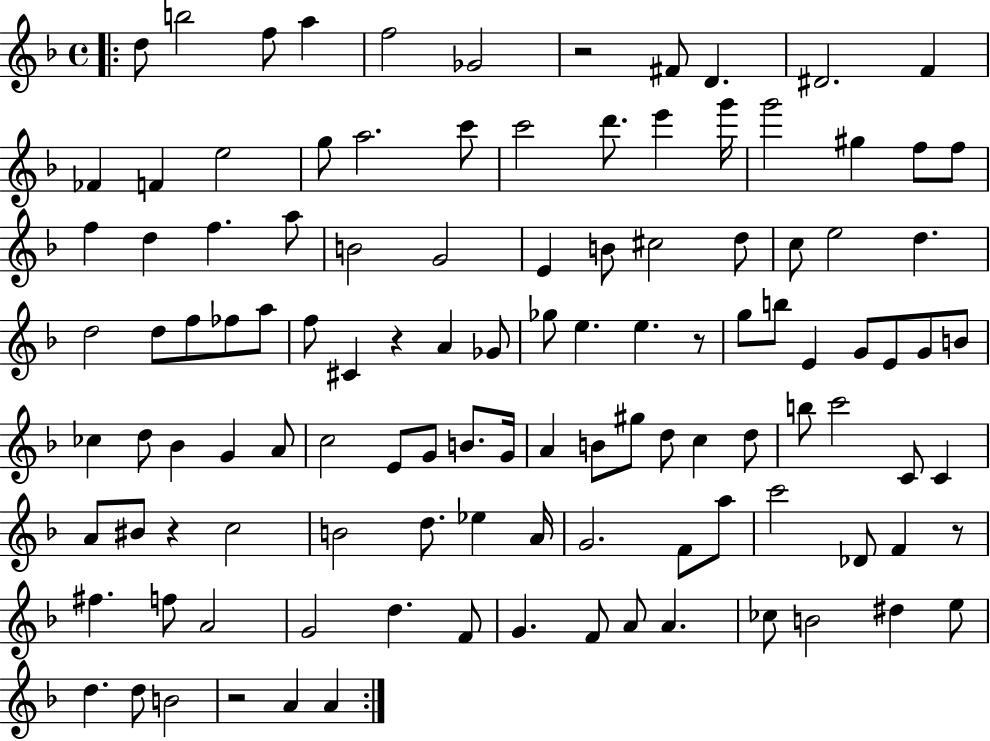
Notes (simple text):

D5/e B5/h F5/e A5/q F5/h Gb4/h R/h F#4/e D4/q. D#4/h. F4/q Fb4/q F4/q E5/h G5/e A5/h. C6/e C6/h D6/e. E6/q G6/s G6/h G#5/q F5/e F5/e F5/q D5/q F5/q. A5/e B4/h G4/h E4/q B4/e C#5/h D5/e C5/e E5/h D5/q. D5/h D5/e F5/e Fb5/e A5/e F5/e C#4/q R/q A4/q Gb4/e Gb5/e E5/q. E5/q. R/e G5/e B5/e E4/q G4/e E4/e G4/e B4/e Cb5/q D5/e Bb4/q G4/q A4/e C5/h E4/e G4/e B4/e. G4/s A4/q B4/e G#5/e D5/e C5/q D5/e B5/e C6/h C4/e C4/q A4/e B#4/e R/q C5/h B4/h D5/e. Eb5/q A4/s G4/h. F4/e A5/e C6/h Db4/e F4/q R/e F#5/q. F5/e A4/h G4/h D5/q. F4/e G4/q. F4/e A4/e A4/q. Cb5/e B4/h D#5/q E5/e D5/q. D5/e B4/h R/h A4/q A4/q